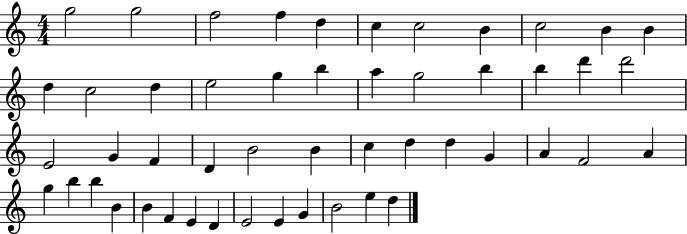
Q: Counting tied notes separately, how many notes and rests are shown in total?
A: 50